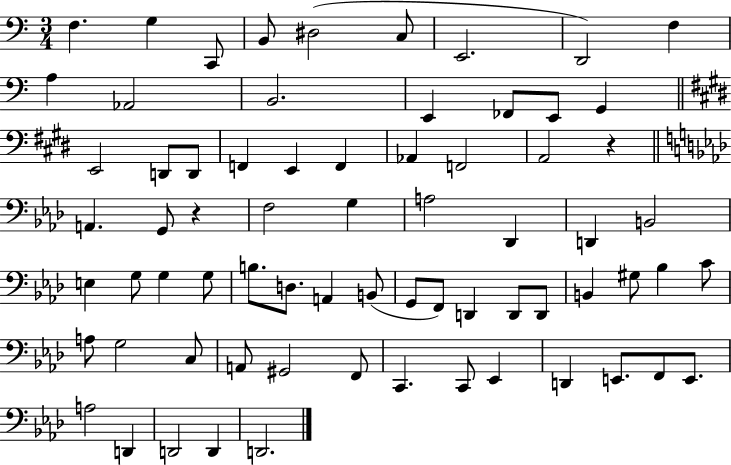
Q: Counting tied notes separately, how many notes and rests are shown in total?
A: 70